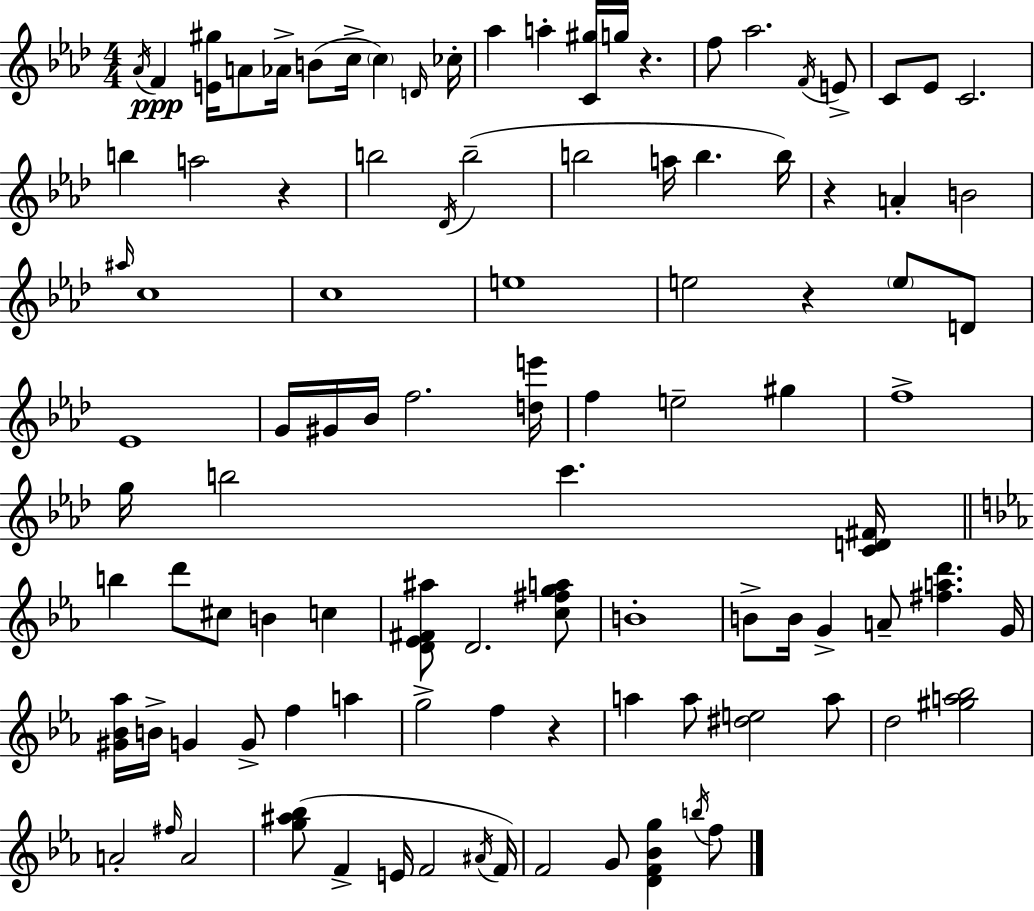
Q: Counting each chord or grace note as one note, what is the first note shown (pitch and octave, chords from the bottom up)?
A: Ab4